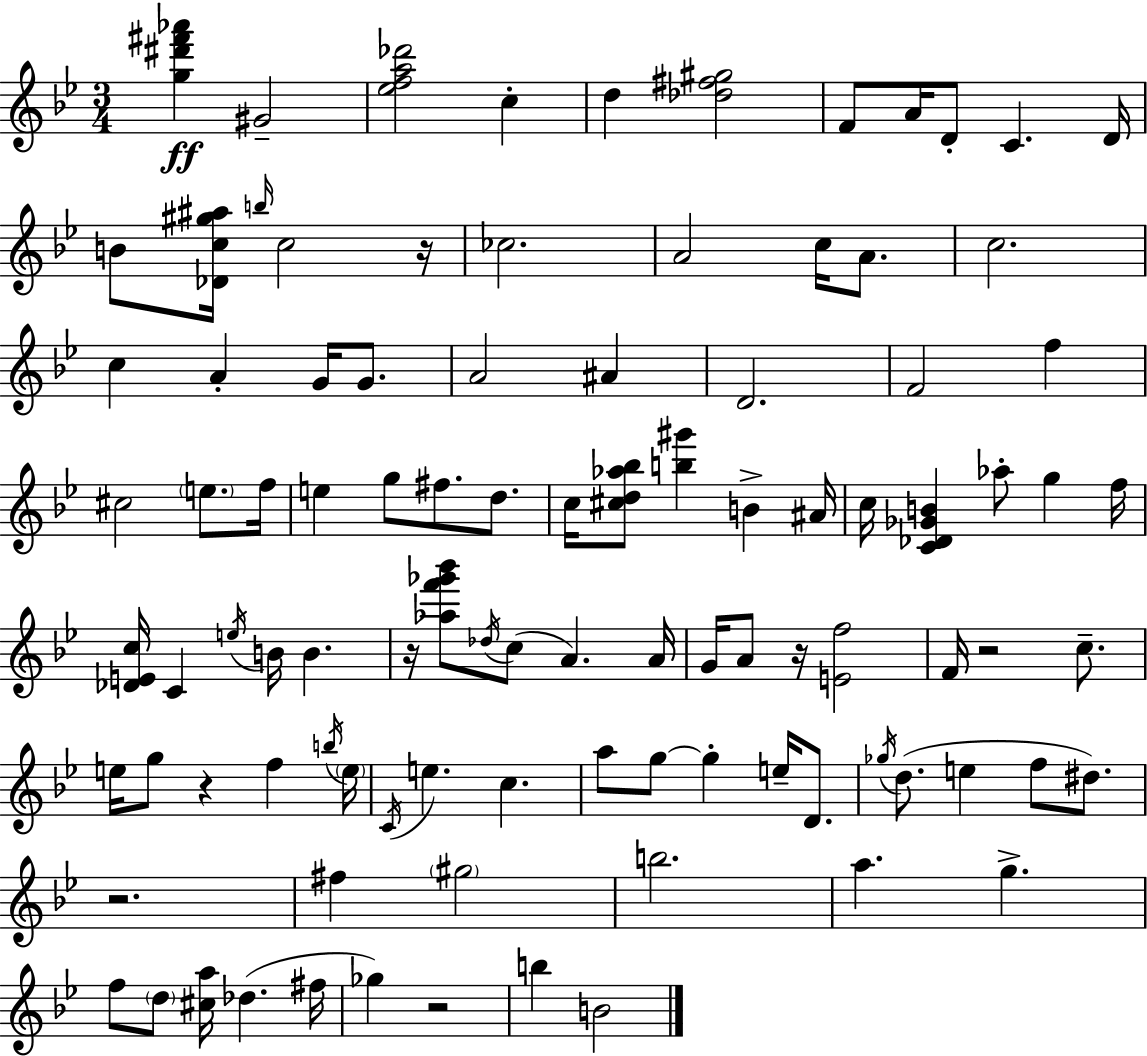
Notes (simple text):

[G5,D#6,F#6,Ab6]/q G#4/h [Eb5,F5,A5,Db6]/h C5/q D5/q [Db5,F#5,G#5]/h F4/e A4/s D4/e C4/q. D4/s B4/e [Db4,C5,G#5,A#5]/s {B5/s} C5/h R/s Cb5/h. A4/h C5/s A4/e. C5/h. C5/q A4/q G4/s G4/e. A4/h A#4/q D4/h. F4/h F5/q C#5/h E5/e. F5/s E5/q G5/e F#5/e. D5/e. C5/s [C#5,D5,Ab5,Bb5]/e [B5,G#6]/q B4/q A#4/s C5/s [C4,Db4,Gb4,B4]/q Ab5/e G5/q F5/s [Db4,E4,C5]/s C4/q {E5/s} B4/s B4/q. R/s [Ab5,F6,Gb6,Bb6]/e {Db5/s} C5/e A4/q. A4/s G4/s A4/e R/s [E4,F5]/h F4/s R/h C5/e. E5/s G5/e R/q F5/q {B5/s} E5/s {C4/s} E5/q. C5/q. A5/e G5/e G5/q E5/s D4/e. {Gb5/s} D5/e. E5/q F5/e D#5/e. R/h. F#5/q G#5/h B5/h. A5/q. G5/q. F5/e D5/e [C#5,A5]/s Db5/q. F#5/s Gb5/q R/h B5/q B4/h